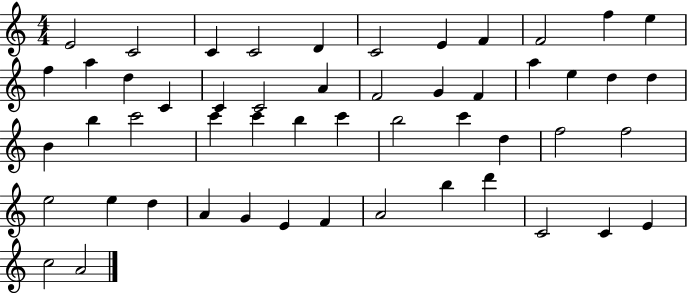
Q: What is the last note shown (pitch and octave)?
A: A4